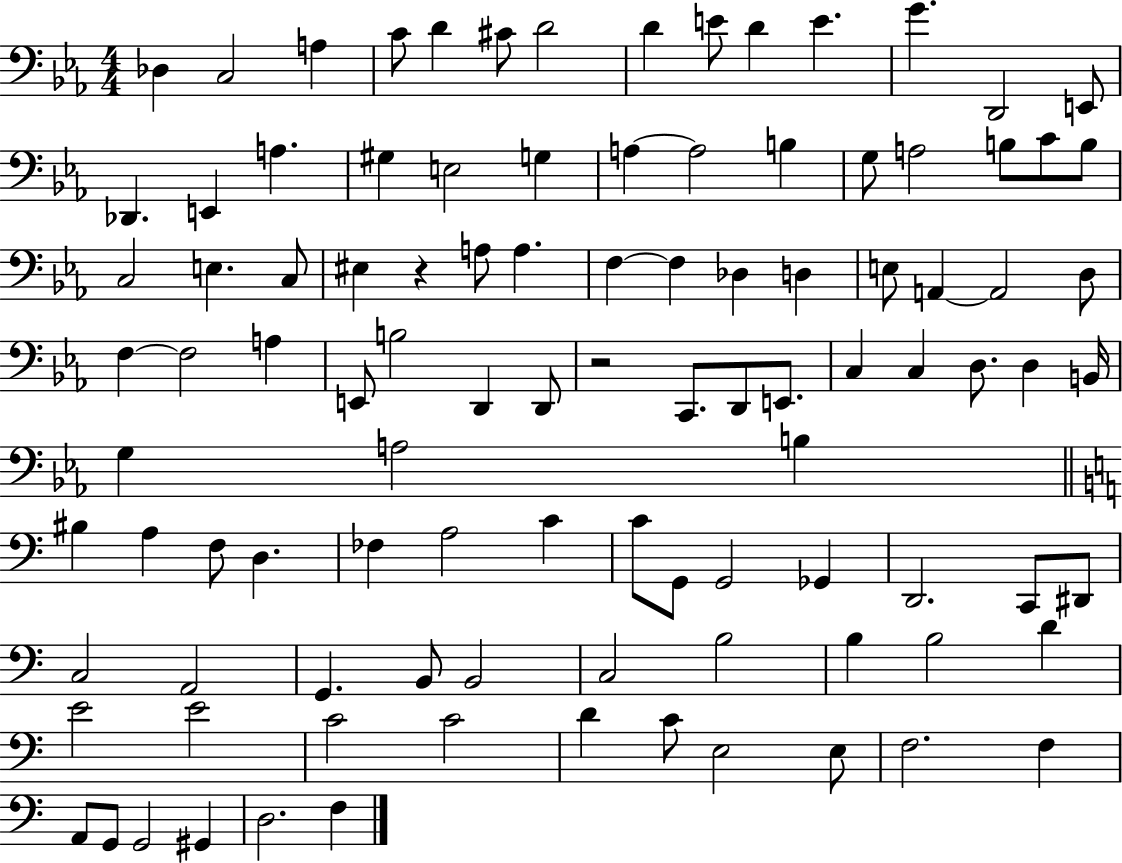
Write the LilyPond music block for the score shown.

{
  \clef bass
  \numericTimeSignature
  \time 4/4
  \key ees \major
  des4 c2 a4 | c'8 d'4 cis'8 d'2 | d'4 e'8 d'4 e'4. | g'4. d,2 e,8 | \break des,4. e,4 a4. | gis4 e2 g4 | a4~ a2 b4 | g8 a2 b8 c'8 b8 | \break c2 e4. c8 | eis4 r4 a8 a4. | f4~ f4 des4 d4 | e8 a,4~ a,2 d8 | \break f4~ f2 a4 | e,8 b2 d,4 d,8 | r2 c,8. d,8 e,8. | c4 c4 d8. d4 b,16 | \break g4 a2 b4 | \bar "||" \break \key a \minor bis4 a4 f8 d4. | fes4 a2 c'4 | c'8 g,8 g,2 ges,4 | d,2. c,8 dis,8 | \break c2 a,2 | g,4. b,8 b,2 | c2 b2 | b4 b2 d'4 | \break e'2 e'2 | c'2 c'2 | d'4 c'8 e2 e8 | f2. f4 | \break a,8 g,8 g,2 gis,4 | d2. f4 | \bar "|."
}